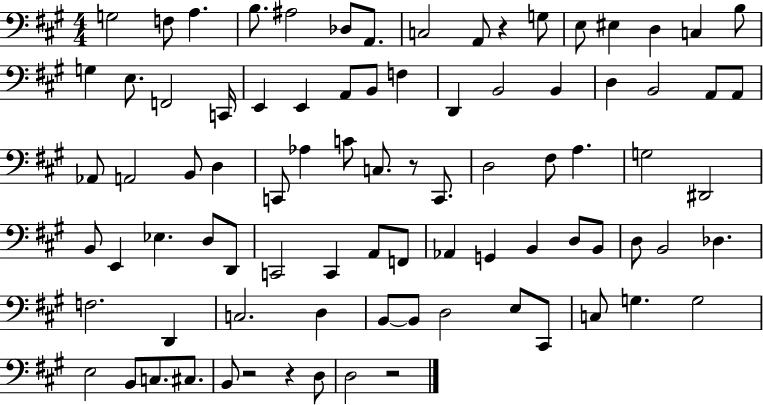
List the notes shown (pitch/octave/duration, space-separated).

G3/h F3/e A3/q. B3/e. A#3/h Db3/e A2/e. C3/h A2/e R/q G3/e E3/e E#3/q D3/q C3/q B3/e G3/q E3/e. F2/h C2/s E2/q E2/q A2/e B2/e F3/q D2/q B2/h B2/q D3/q B2/h A2/e A2/e Ab2/e A2/h B2/e D3/q C2/e Ab3/q C4/e C3/e. R/e C2/e. D3/h F#3/e A3/q. G3/h D#2/h B2/e E2/q Eb3/q. D3/e D2/e C2/h C2/q A2/e F2/e Ab2/q G2/q B2/q D3/e B2/e D3/e B2/h Db3/q. F3/h. D2/q C3/h. D3/q B2/e B2/e D3/h E3/e C#2/e C3/e G3/q. G3/h E3/h B2/e C3/e. C#3/e. B2/e R/h R/q D3/e D3/h R/h